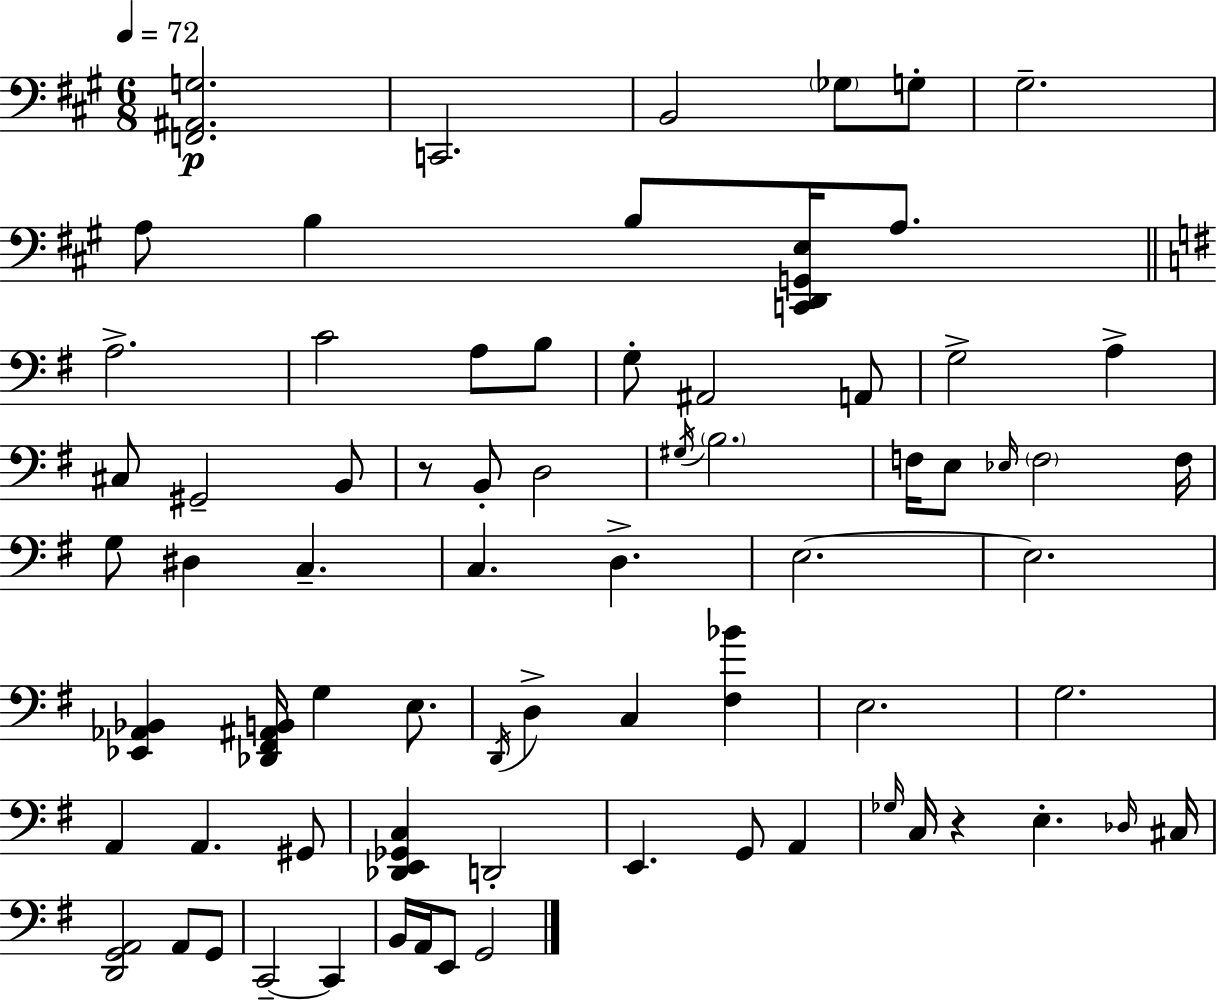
X:1
T:
M:6/8
L:1/8
Q:1/4=72
K:A clef=bass
!p![=F,,^A,,=G,]6 | =C,,6 | B,,4 _G, .=G, | !tenuto!G,6 |
A, B,2 B, [=C,,D,,=G,,E,]/2 A,3/2 ||
K:G clef=bass
!accent!A,6 | C4 A, B, | .G, ^A,,4 =A,, | !accent!G,4 !accent!A,2 |
^C, !tenuto!^G,,4 B,, | z .B,, D,4 | {/^G,/2} B,6 | =F,/2 E, {_E,/2} =F,4 =F,/2 |
G, ^D,2 !tenuto!C,3 | C,3 !accent!D,3 | E,6- | E,6 |
[_E,,_A,,_B,,]2 [_D,,F,,^A,,=B,,]/2 G,2 =E,3/2 | {/D,,/2} !accent!D,2 C,2 [F,_B]2 | E,6 | G,6 |
A,,2 A,,3 ^G,, | [_D,,E,,_G,,C,]2 .=D,,4 | E,,3 G,, A,,2 | {_G,/2} C,/2 z2 .E,3 {_D,/2} ^C,/2 |
[D,,G,,A,,]4 A,, G,, | !tenuto!C,,4- C,,2 | B,,/2 A,,/2 E,, G,,4 |]